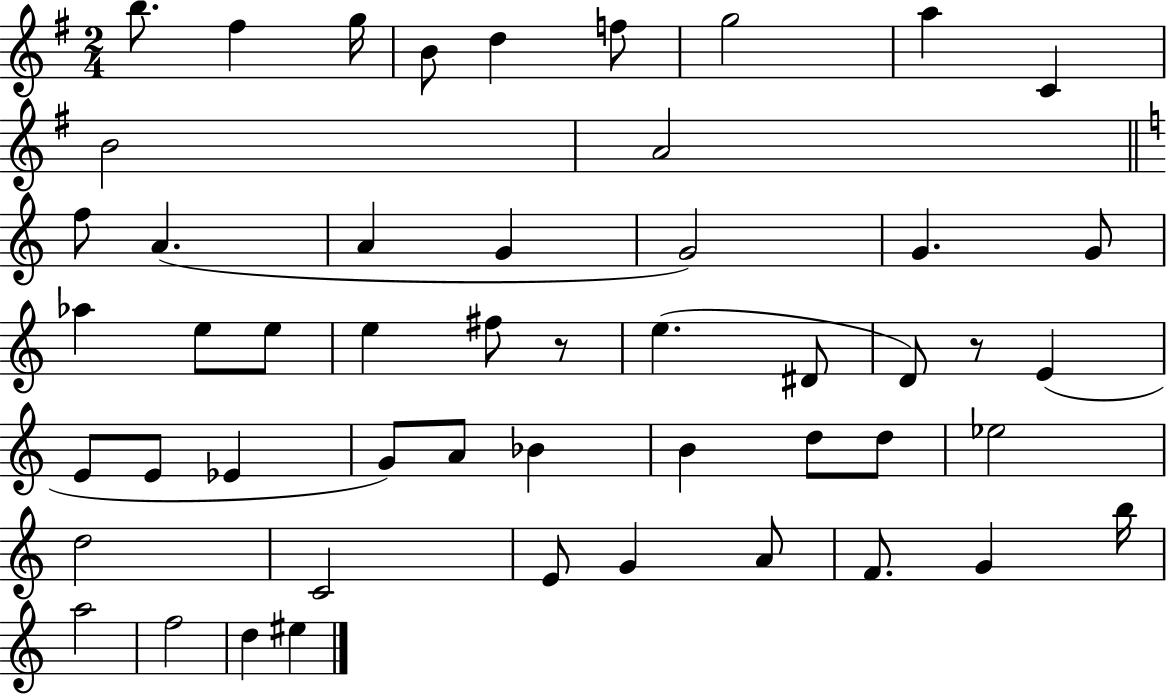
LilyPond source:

{
  \clef treble
  \numericTimeSignature
  \time 2/4
  \key g \major
  b''8. fis''4 g''16 | b'8 d''4 f''8 | g''2 | a''4 c'4 | \break b'2 | a'2 | \bar "||" \break \key a \minor f''8 a'4.( | a'4 g'4 | g'2) | g'4. g'8 | \break aes''4 e''8 e''8 | e''4 fis''8 r8 | e''4.( dis'8 | d'8) r8 e'4( | \break e'8 e'8 ees'4 | g'8) a'8 bes'4 | b'4 d''8 d''8 | ees''2 | \break d''2 | c'2 | e'8 g'4 a'8 | f'8. g'4 b''16 | \break a''2 | f''2 | d''4 eis''4 | \bar "|."
}